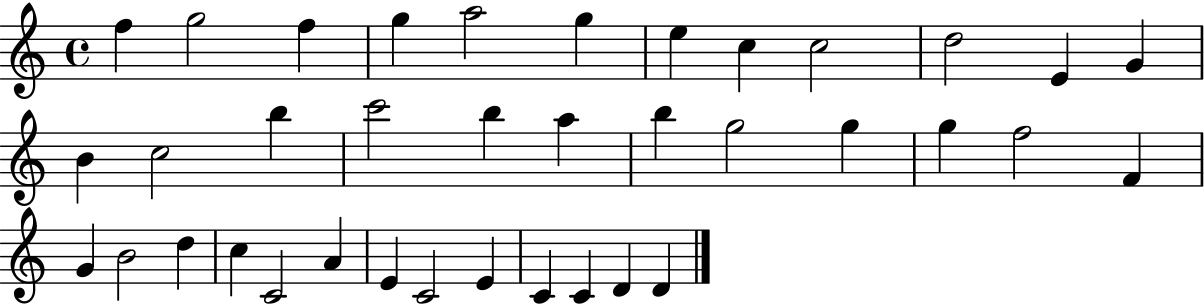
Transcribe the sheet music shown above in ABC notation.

X:1
T:
M:C
L:1/8
K:C
f2 g4 f2 | g2 a4 g2 | e2 c2 c4 | d4 E2 G2 |
B2 c4 b2 | c'4 b2 a2 | b2 g4 g2 | g2 f4 F2 |
G2 B4 d2 | c2 C4 A2 | E2 C4 E2 | C2 C2 D2 D2 |]